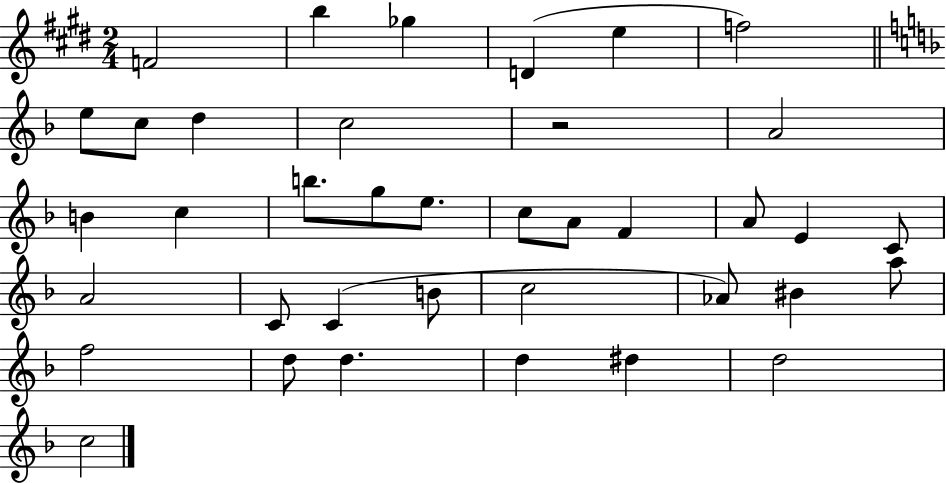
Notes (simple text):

F4/h B5/q Gb5/q D4/q E5/q F5/h E5/e C5/e D5/q C5/h R/h A4/h B4/q C5/q B5/e. G5/e E5/e. C5/e A4/e F4/q A4/e E4/q C4/e A4/h C4/e C4/q B4/e C5/h Ab4/e B#4/q A5/e F5/h D5/e D5/q. D5/q D#5/q D5/h C5/h